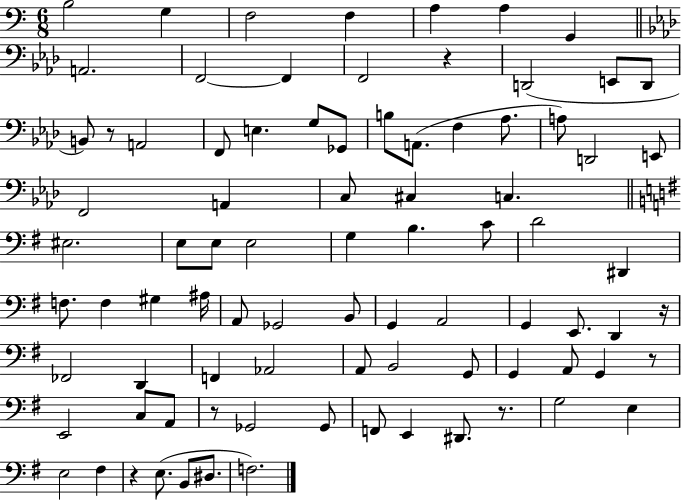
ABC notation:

X:1
T:
M:6/8
L:1/8
K:C clef=bass
B,4 G,2 | F,4 F,2 | A,2 A,2 G,,2 ||
K:Ab clef=bass
=A,,6 | F,,4- F,,2 | F,,4 z2 | (=D,,4 =E,, =D,, |
=B,,) z =A,,4 | F,, =E,3 G, _G,, | =B, (=A,,3/2 F,2 _A,3/2 | =A,) =D,,4 =E,, |
F,,4 =A,,2 | C, ^C,2 =C,3 ||
K:G clef=bass
^E,6 | E, E, E,4 | G,2 B,3 C | D4 ^D,,2 |
=F,3/2 =F,2 ^G,2 ^A,/2 | A,, _G,,4 B,, | G,,2 A,,4 | G,,2 E,,3/2 D,,2 z/2 |
_F,,4 D,,2 | =F,,2 _A,,4 | A,, B,,4 G,, | G,,2 A,, G,,2 z |
E,,4 C, A,, | z _G,,4 _G,, | =F,, E,,2 ^D,,3/2 z3/2 | G,4 E,2 |
E,4 F,2 | z2 (E,3/2 B,, ^D,3/2 | =F,6) |]